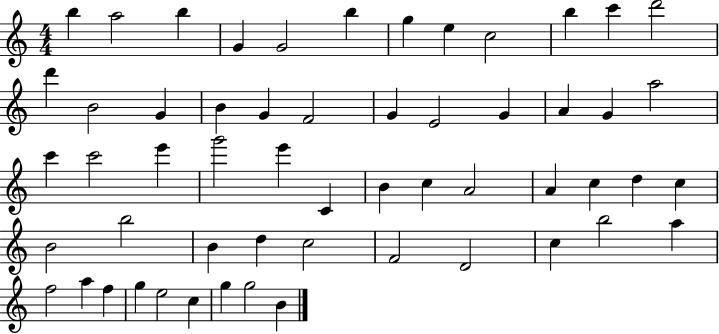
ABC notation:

X:1
T:
M:4/4
L:1/8
K:C
b2 a4 b2 | G2 G4 b2 | g2 e2 c4 | b2 c'2 d'4 |
d'2 B4 G2 | B2 G2 F4 | G2 E4 G2 | A2 G2 a4 |
c'2 c'4 e'2 | g'4 e'2 C2 | B2 c2 A4 | A2 c2 d2 c2 |
B4 b4 | B2 d2 c4 | F4 D4 | c2 b4 a2 |
f4 a2 f2 | g2 e4 c2 | g2 g4 B2 |]